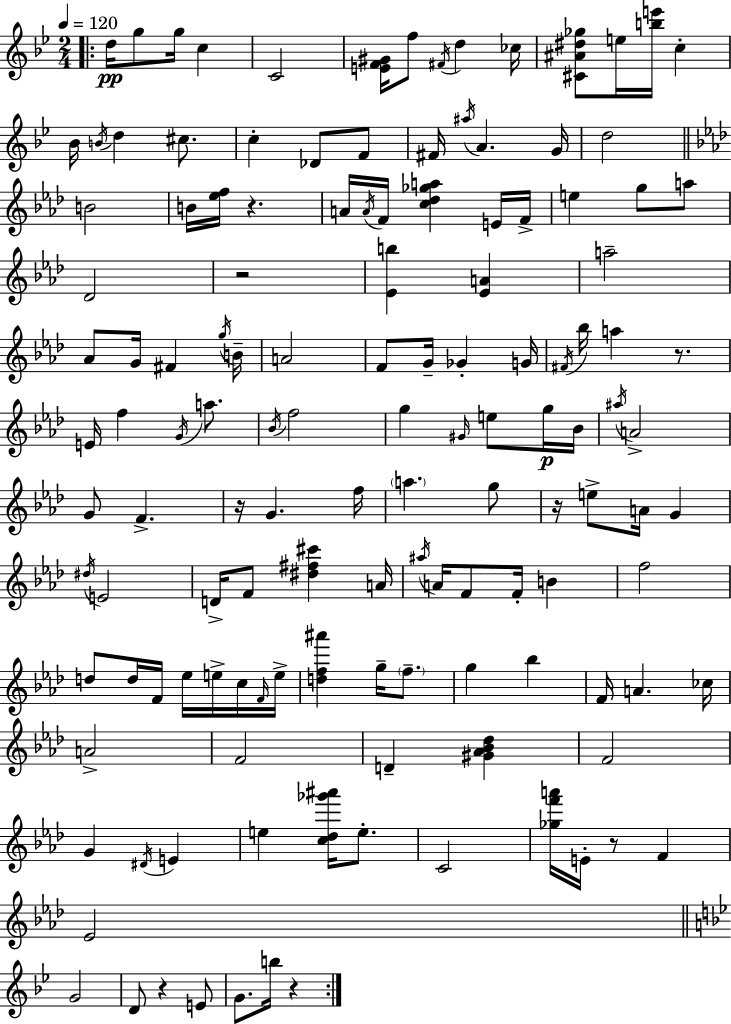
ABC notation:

X:1
T:
M:2/4
L:1/8
Q:1/4=120
K:Bb
|: !pp!d/2 g g/2 c2 | C4 | [=EF^G]/2 f {/^F/2} d2 _c/2 | [^C^A^d_g] =e/2 [=b=e']/2 .=c2 |
B/2 {/=B/2} d2 ^c3/2 | .c2 _D F | ^F/2 {/^a/2} =A3 G/2 | d4 ||
K:Fm
=B4 | =B/2 [ef]/2 z3 | =A/2 {/=A/2} F/2 [cd_g=a]2 =E/2 !accent!F/2 | =e2 g =a |
D4 | z4 | [E=b]2 [E=A]2 | !tenuto!=a4 |
A G/2 ^F2 {/g/2} !tenuto!=B/2 | =A4 | F !tenuto!G/2 ._G2 =G/2 | {/^F/2} b/2 =a2 z3/2 |
=E/2 f2 {/G/2} =a3/2 | {/B/2} f4 | g2 {^G/2} =e !p!=g/2 B/2 | {/^a/2} !accent!=A4 |
G !accent!F3 | z/2 G3 f/2 | =a3 g | z/2 !accent!=e =A/2 G2 |
{/^d/2} =E4 | !accent!=D/2 F [^d^f^c']2 =A/2 | {/^a/2} =A/2 F .F/2 =B2 | f4 |
=d =d/2 F/2 e/2 !accent!=e/2 c/2 {F/2} !accent!=e/2 | [=df^a']2 !tenuto!g/2 !tenuto!f3/2 | g2 b2 | F/2 =A3 _c/2 |
!accent!=A4 | F4 | !tenuto!=D2 [^GAB_d]2 | F4 |
G2 {/^D/2} =E2 | =e2 [cd_g'^a']/2 .=e3/2 | C4 | [_gf'=a']/2 .=E/2 z F2 |
E4 ||
K:Bb
G4 | D z2 =E | G3/2 =b/2 z2 :|